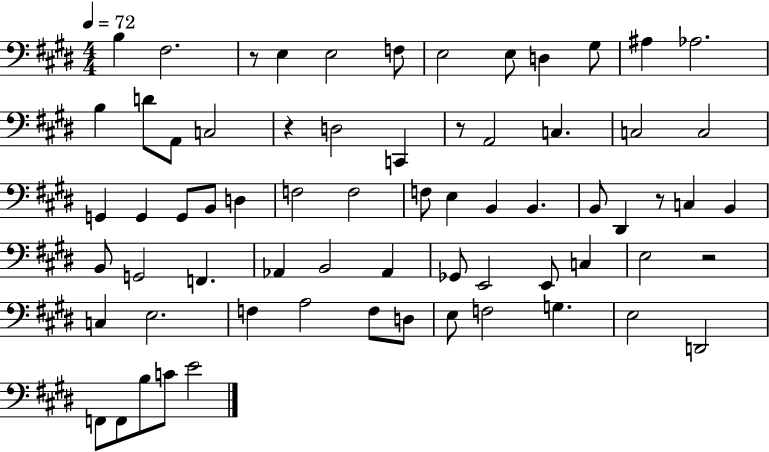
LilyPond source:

{
  \clef bass
  \numericTimeSignature
  \time 4/4
  \key e \major
  \tempo 4 = 72
  b4 fis2. | r8 e4 e2 f8 | e2 e8 d4 gis8 | ais4 aes2. | \break b4 d'8 a,8 c2 | r4 d2 c,4 | r8 a,2 c4. | c2 c2 | \break g,4 g,4 g,8 b,8 d4 | f2 f2 | f8 e4 b,4 b,4. | b,8 dis,4 r8 c4 b,4 | \break b,8 g,2 f,4. | aes,4 b,2 aes,4 | ges,8 e,2 e,8 c4 | e2 r2 | \break c4 e2. | f4 a2 f8 d8 | e8 f2 g4. | e2 d,2 | \break f,8 f,8 b8 c'8 e'2 | \bar "|."
}